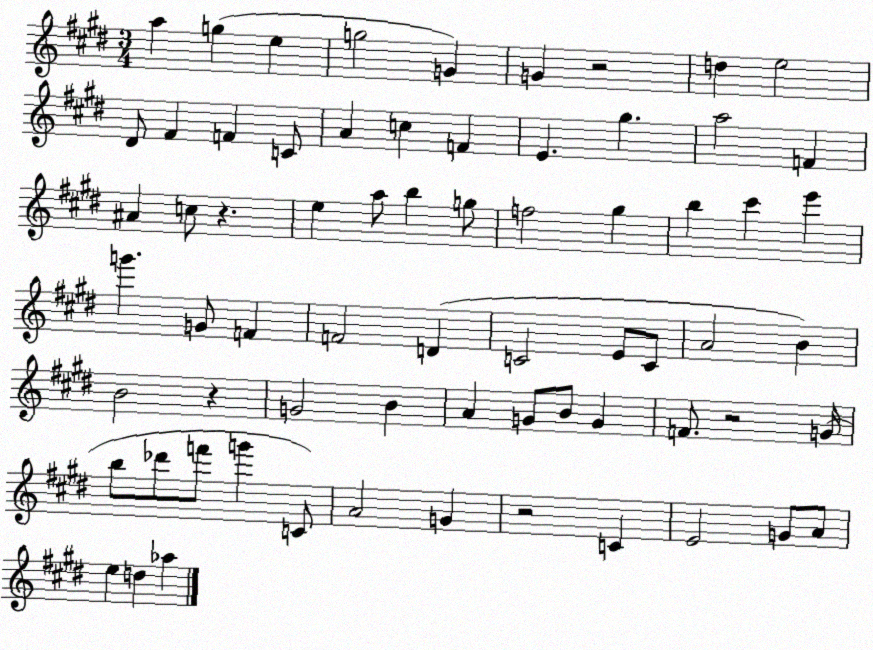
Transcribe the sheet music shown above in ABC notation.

X:1
T:
M:3/4
L:1/8
K:E
a2 (=g2 e2 | =g4 =G2) | =G2 z4 | =d2 e4 |
D F2 =F2 =C | A2 =c2 =F2 | E3 g3 | a4 =F2 |
^A2 =c z3 | e2 a b2 =g | =f4 g2 | b2 c'2 e'2 |
=g'3 =G =F2 | =F4 (=D2 | =C4 E =C | A4 B2) |
B4 z2 | =G4 B2 | A2 =G B =G2 | =F3/2 z4 (=G/2 |
b _d' =f' =g'2 =C) | A4 =G2 | z4 =C2 | E4 =G A |
e2 =d2 _a2 |]